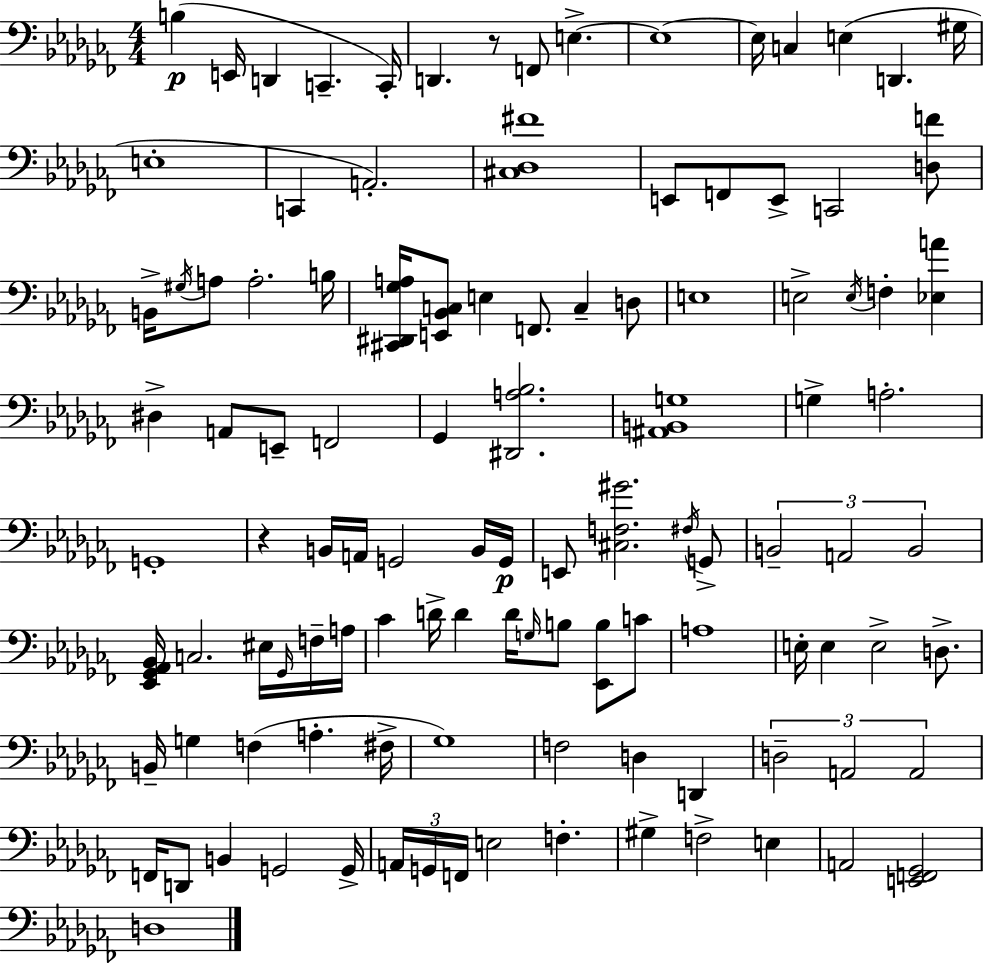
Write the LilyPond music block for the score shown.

{
  \clef bass
  \numericTimeSignature
  \time 4/4
  \key aes \minor
  b4(\p e,16 d,4 c,4.-- c,16-.) | d,4. r8 f,8 e4.->~ | e1~ | e16 c4 e4( d,4. gis16 | \break e1-. | c,4 a,2.-.) | <cis des fis'>1 | e,8 f,8 e,8-> c,2 <d f'>8 | \break b,16-> \acciaccatura { gis16 } a8 a2.-. b16 | <cis, dis, ges a>16 <e, bes, c>8 e4 f,8. c4-- d8 | e1 | e2-> \acciaccatura { e16 } f4-. <ees a'>4 | \break dis4-> a,8 e,8-- f,2 | ges,4 <dis, a bes>2. | <ais, b, g>1 | g4-> a2.-. | \break g,1-. | r4 b,16 a,16 g,2 b,16 g,16\p | e,8 <cis f gis'>2. \acciaccatura { fis16 } g,8-> | \tuplet 3/2 { b,2-- a,2 b,2 } | \break <ees, ges, aes, bes,>16 c2. eis16 \grace { ges,16 } f16-- a16 | ces'4 d'16-> d'4 d'16 \grace { g16 } b8 <ees, b>8 c'8 | a1 | e16-. e4 e2-> d8.-> | \break b,16-- g4 f4( a4.-. fis16-> | ges1) | f2 d4 d,4 | \tuplet 3/2 { d2-- a,2 a,2 } | \break f,16 d,8 b,4 g,2 g,16-> | \tuplet 3/2 { a,16 g,16 f,16 } e2 f4.-. | gis4-> f2-> e4 | a,2 <e, f, ges,>2 | \break d1 | \bar "|."
}